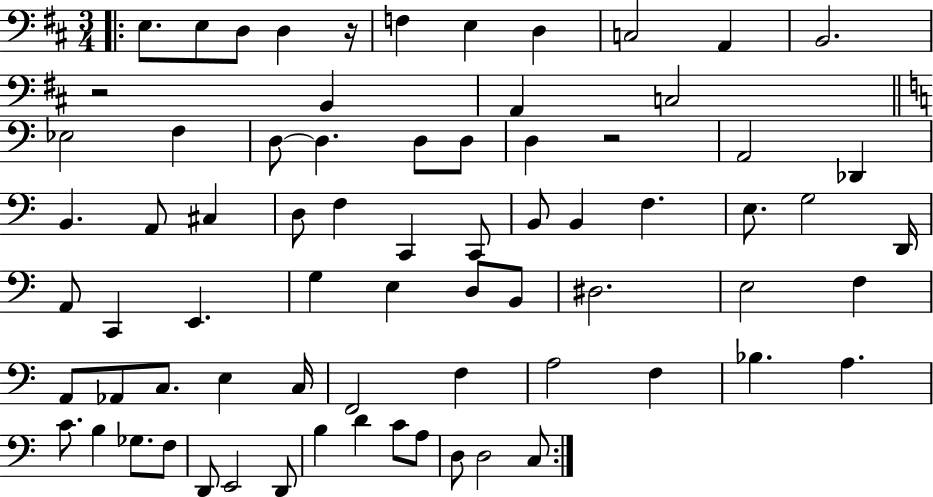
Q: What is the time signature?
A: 3/4